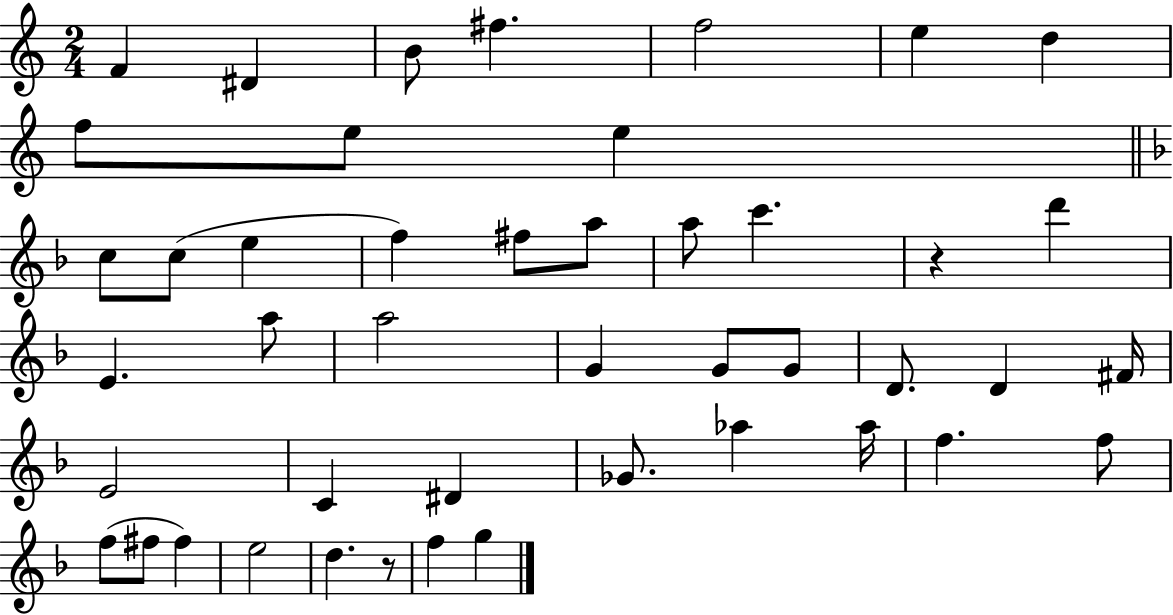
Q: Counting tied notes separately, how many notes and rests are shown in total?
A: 45